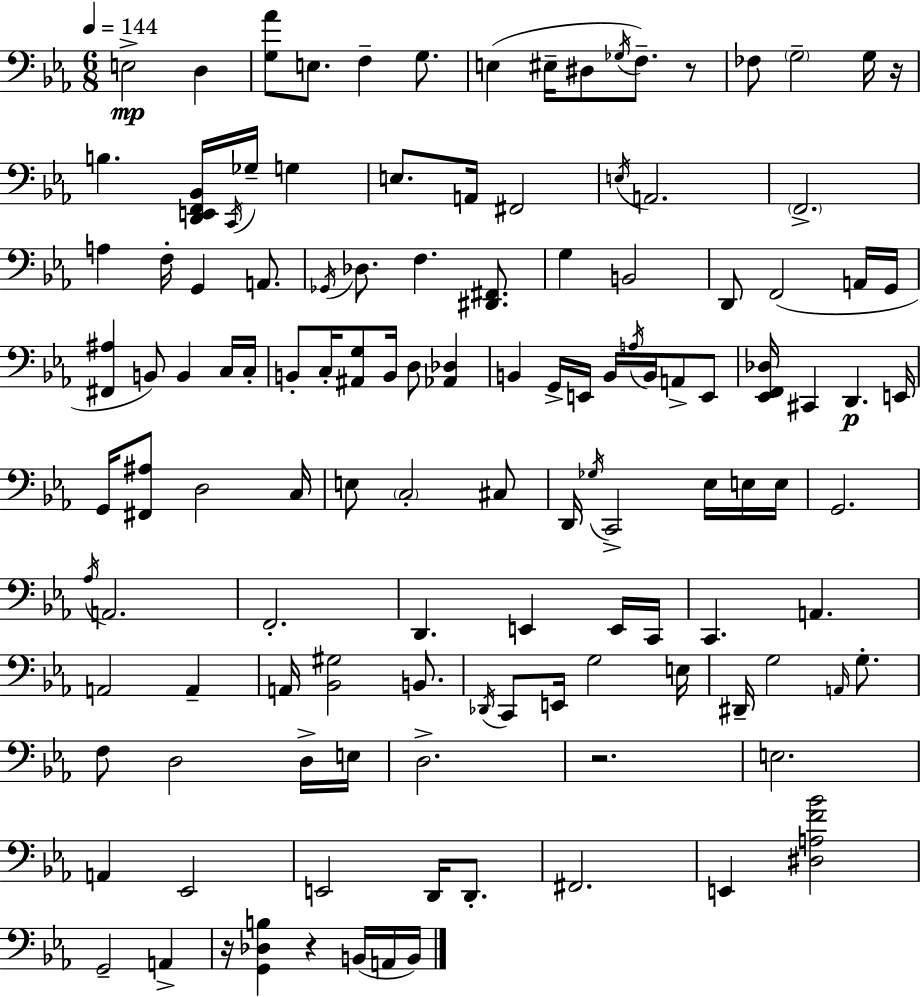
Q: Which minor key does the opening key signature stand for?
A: C minor